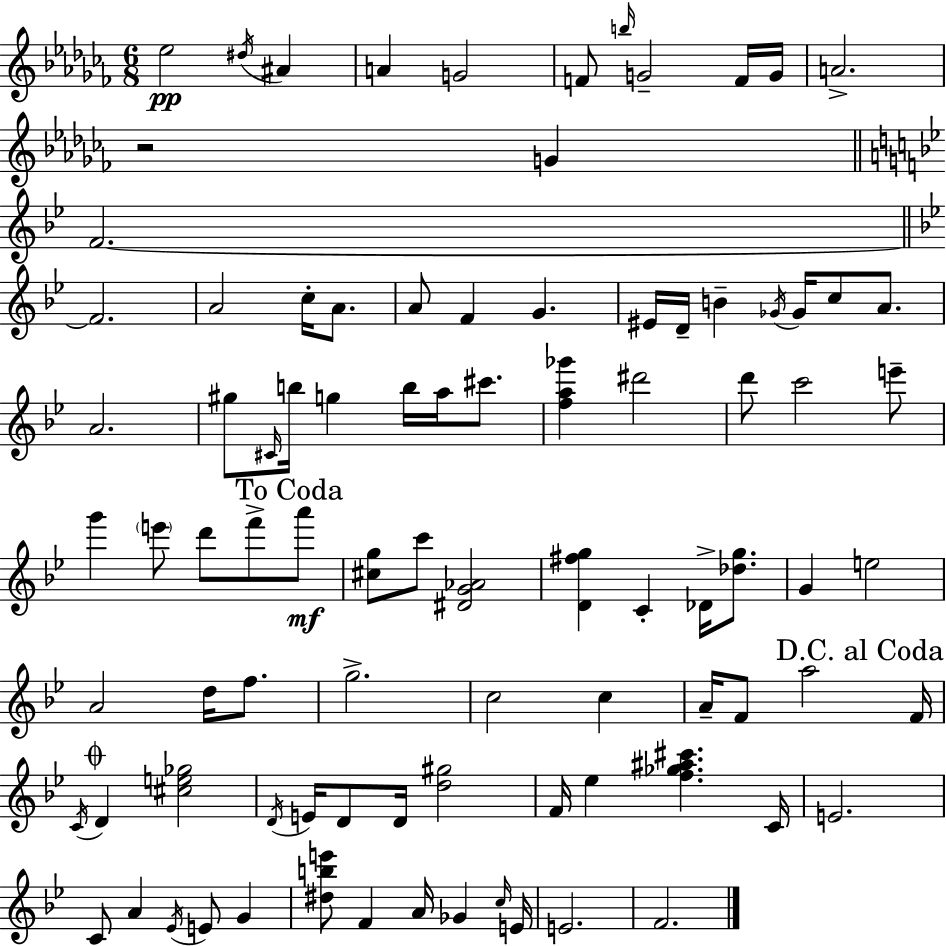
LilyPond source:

{
  \clef treble
  \numericTimeSignature
  \time 6/8
  \key aes \minor
  ees''2\pp \acciaccatura { dis''16 } ais'4 | a'4 g'2 | f'8 \grace { b''16 } g'2-- f'16 g'16 | a'2.-> | \break r2 g'4 | \bar "||" \break \key g \minor f'2.~ | \bar "||" \break \key bes \major f'2. | a'2 c''16-. a'8. | a'8 f'4 g'4. | eis'16 d'16-- b'4-- \acciaccatura { ges'16 } ges'16 c''8 a'8. | \break a'2. | gis''8 \grace { cis'16 } b''16 g''4 b''16 a''16 cis'''8. | <f'' a'' ges'''>4 dis'''2 | d'''8 c'''2 e'''8-- | \break g'''4 \parenthesize e'''8 d'''8 f'''8-> a'''8\mf | \once \override Score.RehearsalMark.break-visibility = #begin-of-line-invisible \once \override Score.RehearsalMark.self-alignment-X = #RIGHT \mark "To Coda" <cis'' g''>8 c'''8 <dis' g' aes'>2 | <d' fis'' g''>4 c'4-. des'16-> <des'' g''>8. | g'4 e''2 | \break a'2 d''16 f''8. | g''2.-> | c''2 c''4 | a'16-- f'8 a''2 f'16 | \break \once \override Score.RehearsalMark.break-visibility = #begin-of-line-invisible \once \override Score.RehearsalMark.self-alignment-X = #RIGHT \mark "D.C. al Coda" \acciaccatura { c'16 } <>^\markup { \musicglyph "scripts.coda" } d'4 <cis'' e'' ges''>2 | \acciaccatura { d'16 } e'16 d'8 d'16 <d'' gis''>2 | f'16 ees''4 <f'' ges'' ais'' cis'''>4. c'16 | e'2. | \break c'8 a'4 \acciaccatura { ees'16 } e'8 g'4 | <dis'' b'' e'''>8 f'4 a'16 ges'4 \grace { c''16 } e'16 | e'2. | f'2. | \break \bar "|."
}